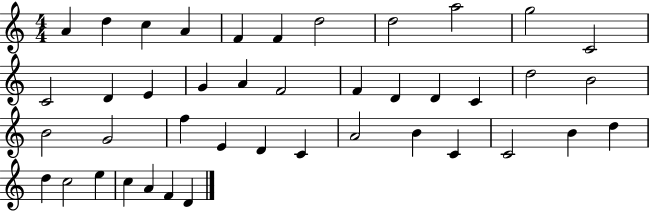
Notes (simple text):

A4/q D5/q C5/q A4/q F4/q F4/q D5/h D5/h A5/h G5/h C4/h C4/h D4/q E4/q G4/q A4/q F4/h F4/q D4/q D4/q C4/q D5/h B4/h B4/h G4/h F5/q E4/q D4/q C4/q A4/h B4/q C4/q C4/h B4/q D5/q D5/q C5/h E5/q C5/q A4/q F4/q D4/q